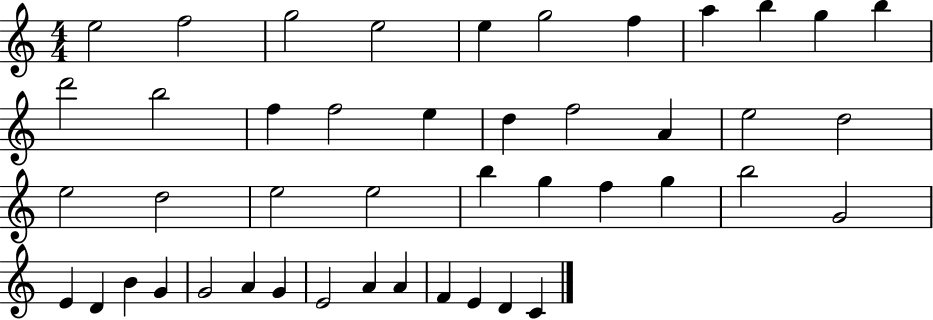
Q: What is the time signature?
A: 4/4